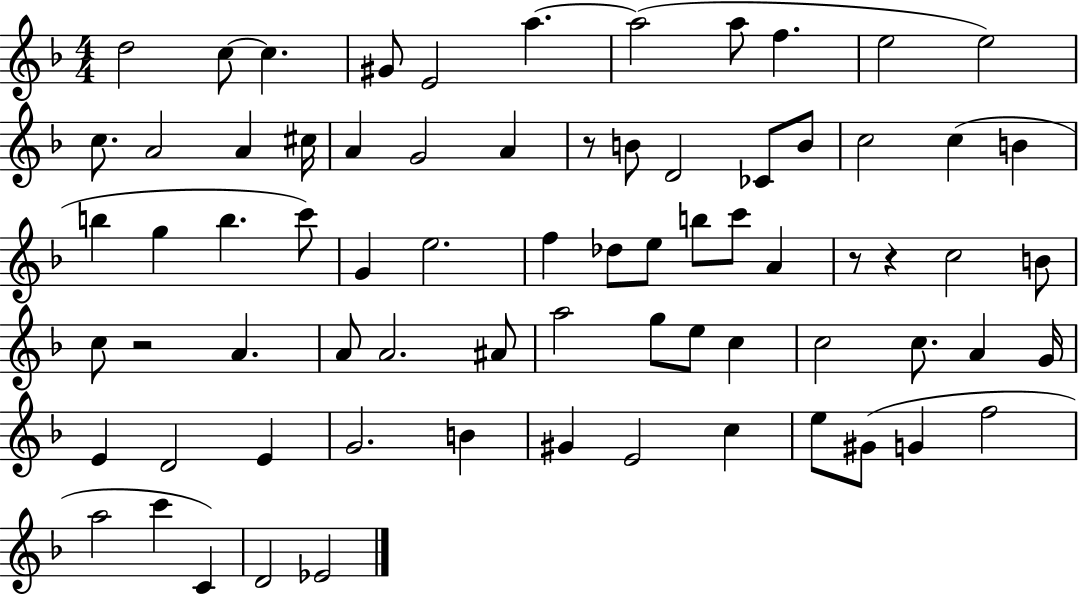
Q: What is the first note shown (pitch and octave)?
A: D5